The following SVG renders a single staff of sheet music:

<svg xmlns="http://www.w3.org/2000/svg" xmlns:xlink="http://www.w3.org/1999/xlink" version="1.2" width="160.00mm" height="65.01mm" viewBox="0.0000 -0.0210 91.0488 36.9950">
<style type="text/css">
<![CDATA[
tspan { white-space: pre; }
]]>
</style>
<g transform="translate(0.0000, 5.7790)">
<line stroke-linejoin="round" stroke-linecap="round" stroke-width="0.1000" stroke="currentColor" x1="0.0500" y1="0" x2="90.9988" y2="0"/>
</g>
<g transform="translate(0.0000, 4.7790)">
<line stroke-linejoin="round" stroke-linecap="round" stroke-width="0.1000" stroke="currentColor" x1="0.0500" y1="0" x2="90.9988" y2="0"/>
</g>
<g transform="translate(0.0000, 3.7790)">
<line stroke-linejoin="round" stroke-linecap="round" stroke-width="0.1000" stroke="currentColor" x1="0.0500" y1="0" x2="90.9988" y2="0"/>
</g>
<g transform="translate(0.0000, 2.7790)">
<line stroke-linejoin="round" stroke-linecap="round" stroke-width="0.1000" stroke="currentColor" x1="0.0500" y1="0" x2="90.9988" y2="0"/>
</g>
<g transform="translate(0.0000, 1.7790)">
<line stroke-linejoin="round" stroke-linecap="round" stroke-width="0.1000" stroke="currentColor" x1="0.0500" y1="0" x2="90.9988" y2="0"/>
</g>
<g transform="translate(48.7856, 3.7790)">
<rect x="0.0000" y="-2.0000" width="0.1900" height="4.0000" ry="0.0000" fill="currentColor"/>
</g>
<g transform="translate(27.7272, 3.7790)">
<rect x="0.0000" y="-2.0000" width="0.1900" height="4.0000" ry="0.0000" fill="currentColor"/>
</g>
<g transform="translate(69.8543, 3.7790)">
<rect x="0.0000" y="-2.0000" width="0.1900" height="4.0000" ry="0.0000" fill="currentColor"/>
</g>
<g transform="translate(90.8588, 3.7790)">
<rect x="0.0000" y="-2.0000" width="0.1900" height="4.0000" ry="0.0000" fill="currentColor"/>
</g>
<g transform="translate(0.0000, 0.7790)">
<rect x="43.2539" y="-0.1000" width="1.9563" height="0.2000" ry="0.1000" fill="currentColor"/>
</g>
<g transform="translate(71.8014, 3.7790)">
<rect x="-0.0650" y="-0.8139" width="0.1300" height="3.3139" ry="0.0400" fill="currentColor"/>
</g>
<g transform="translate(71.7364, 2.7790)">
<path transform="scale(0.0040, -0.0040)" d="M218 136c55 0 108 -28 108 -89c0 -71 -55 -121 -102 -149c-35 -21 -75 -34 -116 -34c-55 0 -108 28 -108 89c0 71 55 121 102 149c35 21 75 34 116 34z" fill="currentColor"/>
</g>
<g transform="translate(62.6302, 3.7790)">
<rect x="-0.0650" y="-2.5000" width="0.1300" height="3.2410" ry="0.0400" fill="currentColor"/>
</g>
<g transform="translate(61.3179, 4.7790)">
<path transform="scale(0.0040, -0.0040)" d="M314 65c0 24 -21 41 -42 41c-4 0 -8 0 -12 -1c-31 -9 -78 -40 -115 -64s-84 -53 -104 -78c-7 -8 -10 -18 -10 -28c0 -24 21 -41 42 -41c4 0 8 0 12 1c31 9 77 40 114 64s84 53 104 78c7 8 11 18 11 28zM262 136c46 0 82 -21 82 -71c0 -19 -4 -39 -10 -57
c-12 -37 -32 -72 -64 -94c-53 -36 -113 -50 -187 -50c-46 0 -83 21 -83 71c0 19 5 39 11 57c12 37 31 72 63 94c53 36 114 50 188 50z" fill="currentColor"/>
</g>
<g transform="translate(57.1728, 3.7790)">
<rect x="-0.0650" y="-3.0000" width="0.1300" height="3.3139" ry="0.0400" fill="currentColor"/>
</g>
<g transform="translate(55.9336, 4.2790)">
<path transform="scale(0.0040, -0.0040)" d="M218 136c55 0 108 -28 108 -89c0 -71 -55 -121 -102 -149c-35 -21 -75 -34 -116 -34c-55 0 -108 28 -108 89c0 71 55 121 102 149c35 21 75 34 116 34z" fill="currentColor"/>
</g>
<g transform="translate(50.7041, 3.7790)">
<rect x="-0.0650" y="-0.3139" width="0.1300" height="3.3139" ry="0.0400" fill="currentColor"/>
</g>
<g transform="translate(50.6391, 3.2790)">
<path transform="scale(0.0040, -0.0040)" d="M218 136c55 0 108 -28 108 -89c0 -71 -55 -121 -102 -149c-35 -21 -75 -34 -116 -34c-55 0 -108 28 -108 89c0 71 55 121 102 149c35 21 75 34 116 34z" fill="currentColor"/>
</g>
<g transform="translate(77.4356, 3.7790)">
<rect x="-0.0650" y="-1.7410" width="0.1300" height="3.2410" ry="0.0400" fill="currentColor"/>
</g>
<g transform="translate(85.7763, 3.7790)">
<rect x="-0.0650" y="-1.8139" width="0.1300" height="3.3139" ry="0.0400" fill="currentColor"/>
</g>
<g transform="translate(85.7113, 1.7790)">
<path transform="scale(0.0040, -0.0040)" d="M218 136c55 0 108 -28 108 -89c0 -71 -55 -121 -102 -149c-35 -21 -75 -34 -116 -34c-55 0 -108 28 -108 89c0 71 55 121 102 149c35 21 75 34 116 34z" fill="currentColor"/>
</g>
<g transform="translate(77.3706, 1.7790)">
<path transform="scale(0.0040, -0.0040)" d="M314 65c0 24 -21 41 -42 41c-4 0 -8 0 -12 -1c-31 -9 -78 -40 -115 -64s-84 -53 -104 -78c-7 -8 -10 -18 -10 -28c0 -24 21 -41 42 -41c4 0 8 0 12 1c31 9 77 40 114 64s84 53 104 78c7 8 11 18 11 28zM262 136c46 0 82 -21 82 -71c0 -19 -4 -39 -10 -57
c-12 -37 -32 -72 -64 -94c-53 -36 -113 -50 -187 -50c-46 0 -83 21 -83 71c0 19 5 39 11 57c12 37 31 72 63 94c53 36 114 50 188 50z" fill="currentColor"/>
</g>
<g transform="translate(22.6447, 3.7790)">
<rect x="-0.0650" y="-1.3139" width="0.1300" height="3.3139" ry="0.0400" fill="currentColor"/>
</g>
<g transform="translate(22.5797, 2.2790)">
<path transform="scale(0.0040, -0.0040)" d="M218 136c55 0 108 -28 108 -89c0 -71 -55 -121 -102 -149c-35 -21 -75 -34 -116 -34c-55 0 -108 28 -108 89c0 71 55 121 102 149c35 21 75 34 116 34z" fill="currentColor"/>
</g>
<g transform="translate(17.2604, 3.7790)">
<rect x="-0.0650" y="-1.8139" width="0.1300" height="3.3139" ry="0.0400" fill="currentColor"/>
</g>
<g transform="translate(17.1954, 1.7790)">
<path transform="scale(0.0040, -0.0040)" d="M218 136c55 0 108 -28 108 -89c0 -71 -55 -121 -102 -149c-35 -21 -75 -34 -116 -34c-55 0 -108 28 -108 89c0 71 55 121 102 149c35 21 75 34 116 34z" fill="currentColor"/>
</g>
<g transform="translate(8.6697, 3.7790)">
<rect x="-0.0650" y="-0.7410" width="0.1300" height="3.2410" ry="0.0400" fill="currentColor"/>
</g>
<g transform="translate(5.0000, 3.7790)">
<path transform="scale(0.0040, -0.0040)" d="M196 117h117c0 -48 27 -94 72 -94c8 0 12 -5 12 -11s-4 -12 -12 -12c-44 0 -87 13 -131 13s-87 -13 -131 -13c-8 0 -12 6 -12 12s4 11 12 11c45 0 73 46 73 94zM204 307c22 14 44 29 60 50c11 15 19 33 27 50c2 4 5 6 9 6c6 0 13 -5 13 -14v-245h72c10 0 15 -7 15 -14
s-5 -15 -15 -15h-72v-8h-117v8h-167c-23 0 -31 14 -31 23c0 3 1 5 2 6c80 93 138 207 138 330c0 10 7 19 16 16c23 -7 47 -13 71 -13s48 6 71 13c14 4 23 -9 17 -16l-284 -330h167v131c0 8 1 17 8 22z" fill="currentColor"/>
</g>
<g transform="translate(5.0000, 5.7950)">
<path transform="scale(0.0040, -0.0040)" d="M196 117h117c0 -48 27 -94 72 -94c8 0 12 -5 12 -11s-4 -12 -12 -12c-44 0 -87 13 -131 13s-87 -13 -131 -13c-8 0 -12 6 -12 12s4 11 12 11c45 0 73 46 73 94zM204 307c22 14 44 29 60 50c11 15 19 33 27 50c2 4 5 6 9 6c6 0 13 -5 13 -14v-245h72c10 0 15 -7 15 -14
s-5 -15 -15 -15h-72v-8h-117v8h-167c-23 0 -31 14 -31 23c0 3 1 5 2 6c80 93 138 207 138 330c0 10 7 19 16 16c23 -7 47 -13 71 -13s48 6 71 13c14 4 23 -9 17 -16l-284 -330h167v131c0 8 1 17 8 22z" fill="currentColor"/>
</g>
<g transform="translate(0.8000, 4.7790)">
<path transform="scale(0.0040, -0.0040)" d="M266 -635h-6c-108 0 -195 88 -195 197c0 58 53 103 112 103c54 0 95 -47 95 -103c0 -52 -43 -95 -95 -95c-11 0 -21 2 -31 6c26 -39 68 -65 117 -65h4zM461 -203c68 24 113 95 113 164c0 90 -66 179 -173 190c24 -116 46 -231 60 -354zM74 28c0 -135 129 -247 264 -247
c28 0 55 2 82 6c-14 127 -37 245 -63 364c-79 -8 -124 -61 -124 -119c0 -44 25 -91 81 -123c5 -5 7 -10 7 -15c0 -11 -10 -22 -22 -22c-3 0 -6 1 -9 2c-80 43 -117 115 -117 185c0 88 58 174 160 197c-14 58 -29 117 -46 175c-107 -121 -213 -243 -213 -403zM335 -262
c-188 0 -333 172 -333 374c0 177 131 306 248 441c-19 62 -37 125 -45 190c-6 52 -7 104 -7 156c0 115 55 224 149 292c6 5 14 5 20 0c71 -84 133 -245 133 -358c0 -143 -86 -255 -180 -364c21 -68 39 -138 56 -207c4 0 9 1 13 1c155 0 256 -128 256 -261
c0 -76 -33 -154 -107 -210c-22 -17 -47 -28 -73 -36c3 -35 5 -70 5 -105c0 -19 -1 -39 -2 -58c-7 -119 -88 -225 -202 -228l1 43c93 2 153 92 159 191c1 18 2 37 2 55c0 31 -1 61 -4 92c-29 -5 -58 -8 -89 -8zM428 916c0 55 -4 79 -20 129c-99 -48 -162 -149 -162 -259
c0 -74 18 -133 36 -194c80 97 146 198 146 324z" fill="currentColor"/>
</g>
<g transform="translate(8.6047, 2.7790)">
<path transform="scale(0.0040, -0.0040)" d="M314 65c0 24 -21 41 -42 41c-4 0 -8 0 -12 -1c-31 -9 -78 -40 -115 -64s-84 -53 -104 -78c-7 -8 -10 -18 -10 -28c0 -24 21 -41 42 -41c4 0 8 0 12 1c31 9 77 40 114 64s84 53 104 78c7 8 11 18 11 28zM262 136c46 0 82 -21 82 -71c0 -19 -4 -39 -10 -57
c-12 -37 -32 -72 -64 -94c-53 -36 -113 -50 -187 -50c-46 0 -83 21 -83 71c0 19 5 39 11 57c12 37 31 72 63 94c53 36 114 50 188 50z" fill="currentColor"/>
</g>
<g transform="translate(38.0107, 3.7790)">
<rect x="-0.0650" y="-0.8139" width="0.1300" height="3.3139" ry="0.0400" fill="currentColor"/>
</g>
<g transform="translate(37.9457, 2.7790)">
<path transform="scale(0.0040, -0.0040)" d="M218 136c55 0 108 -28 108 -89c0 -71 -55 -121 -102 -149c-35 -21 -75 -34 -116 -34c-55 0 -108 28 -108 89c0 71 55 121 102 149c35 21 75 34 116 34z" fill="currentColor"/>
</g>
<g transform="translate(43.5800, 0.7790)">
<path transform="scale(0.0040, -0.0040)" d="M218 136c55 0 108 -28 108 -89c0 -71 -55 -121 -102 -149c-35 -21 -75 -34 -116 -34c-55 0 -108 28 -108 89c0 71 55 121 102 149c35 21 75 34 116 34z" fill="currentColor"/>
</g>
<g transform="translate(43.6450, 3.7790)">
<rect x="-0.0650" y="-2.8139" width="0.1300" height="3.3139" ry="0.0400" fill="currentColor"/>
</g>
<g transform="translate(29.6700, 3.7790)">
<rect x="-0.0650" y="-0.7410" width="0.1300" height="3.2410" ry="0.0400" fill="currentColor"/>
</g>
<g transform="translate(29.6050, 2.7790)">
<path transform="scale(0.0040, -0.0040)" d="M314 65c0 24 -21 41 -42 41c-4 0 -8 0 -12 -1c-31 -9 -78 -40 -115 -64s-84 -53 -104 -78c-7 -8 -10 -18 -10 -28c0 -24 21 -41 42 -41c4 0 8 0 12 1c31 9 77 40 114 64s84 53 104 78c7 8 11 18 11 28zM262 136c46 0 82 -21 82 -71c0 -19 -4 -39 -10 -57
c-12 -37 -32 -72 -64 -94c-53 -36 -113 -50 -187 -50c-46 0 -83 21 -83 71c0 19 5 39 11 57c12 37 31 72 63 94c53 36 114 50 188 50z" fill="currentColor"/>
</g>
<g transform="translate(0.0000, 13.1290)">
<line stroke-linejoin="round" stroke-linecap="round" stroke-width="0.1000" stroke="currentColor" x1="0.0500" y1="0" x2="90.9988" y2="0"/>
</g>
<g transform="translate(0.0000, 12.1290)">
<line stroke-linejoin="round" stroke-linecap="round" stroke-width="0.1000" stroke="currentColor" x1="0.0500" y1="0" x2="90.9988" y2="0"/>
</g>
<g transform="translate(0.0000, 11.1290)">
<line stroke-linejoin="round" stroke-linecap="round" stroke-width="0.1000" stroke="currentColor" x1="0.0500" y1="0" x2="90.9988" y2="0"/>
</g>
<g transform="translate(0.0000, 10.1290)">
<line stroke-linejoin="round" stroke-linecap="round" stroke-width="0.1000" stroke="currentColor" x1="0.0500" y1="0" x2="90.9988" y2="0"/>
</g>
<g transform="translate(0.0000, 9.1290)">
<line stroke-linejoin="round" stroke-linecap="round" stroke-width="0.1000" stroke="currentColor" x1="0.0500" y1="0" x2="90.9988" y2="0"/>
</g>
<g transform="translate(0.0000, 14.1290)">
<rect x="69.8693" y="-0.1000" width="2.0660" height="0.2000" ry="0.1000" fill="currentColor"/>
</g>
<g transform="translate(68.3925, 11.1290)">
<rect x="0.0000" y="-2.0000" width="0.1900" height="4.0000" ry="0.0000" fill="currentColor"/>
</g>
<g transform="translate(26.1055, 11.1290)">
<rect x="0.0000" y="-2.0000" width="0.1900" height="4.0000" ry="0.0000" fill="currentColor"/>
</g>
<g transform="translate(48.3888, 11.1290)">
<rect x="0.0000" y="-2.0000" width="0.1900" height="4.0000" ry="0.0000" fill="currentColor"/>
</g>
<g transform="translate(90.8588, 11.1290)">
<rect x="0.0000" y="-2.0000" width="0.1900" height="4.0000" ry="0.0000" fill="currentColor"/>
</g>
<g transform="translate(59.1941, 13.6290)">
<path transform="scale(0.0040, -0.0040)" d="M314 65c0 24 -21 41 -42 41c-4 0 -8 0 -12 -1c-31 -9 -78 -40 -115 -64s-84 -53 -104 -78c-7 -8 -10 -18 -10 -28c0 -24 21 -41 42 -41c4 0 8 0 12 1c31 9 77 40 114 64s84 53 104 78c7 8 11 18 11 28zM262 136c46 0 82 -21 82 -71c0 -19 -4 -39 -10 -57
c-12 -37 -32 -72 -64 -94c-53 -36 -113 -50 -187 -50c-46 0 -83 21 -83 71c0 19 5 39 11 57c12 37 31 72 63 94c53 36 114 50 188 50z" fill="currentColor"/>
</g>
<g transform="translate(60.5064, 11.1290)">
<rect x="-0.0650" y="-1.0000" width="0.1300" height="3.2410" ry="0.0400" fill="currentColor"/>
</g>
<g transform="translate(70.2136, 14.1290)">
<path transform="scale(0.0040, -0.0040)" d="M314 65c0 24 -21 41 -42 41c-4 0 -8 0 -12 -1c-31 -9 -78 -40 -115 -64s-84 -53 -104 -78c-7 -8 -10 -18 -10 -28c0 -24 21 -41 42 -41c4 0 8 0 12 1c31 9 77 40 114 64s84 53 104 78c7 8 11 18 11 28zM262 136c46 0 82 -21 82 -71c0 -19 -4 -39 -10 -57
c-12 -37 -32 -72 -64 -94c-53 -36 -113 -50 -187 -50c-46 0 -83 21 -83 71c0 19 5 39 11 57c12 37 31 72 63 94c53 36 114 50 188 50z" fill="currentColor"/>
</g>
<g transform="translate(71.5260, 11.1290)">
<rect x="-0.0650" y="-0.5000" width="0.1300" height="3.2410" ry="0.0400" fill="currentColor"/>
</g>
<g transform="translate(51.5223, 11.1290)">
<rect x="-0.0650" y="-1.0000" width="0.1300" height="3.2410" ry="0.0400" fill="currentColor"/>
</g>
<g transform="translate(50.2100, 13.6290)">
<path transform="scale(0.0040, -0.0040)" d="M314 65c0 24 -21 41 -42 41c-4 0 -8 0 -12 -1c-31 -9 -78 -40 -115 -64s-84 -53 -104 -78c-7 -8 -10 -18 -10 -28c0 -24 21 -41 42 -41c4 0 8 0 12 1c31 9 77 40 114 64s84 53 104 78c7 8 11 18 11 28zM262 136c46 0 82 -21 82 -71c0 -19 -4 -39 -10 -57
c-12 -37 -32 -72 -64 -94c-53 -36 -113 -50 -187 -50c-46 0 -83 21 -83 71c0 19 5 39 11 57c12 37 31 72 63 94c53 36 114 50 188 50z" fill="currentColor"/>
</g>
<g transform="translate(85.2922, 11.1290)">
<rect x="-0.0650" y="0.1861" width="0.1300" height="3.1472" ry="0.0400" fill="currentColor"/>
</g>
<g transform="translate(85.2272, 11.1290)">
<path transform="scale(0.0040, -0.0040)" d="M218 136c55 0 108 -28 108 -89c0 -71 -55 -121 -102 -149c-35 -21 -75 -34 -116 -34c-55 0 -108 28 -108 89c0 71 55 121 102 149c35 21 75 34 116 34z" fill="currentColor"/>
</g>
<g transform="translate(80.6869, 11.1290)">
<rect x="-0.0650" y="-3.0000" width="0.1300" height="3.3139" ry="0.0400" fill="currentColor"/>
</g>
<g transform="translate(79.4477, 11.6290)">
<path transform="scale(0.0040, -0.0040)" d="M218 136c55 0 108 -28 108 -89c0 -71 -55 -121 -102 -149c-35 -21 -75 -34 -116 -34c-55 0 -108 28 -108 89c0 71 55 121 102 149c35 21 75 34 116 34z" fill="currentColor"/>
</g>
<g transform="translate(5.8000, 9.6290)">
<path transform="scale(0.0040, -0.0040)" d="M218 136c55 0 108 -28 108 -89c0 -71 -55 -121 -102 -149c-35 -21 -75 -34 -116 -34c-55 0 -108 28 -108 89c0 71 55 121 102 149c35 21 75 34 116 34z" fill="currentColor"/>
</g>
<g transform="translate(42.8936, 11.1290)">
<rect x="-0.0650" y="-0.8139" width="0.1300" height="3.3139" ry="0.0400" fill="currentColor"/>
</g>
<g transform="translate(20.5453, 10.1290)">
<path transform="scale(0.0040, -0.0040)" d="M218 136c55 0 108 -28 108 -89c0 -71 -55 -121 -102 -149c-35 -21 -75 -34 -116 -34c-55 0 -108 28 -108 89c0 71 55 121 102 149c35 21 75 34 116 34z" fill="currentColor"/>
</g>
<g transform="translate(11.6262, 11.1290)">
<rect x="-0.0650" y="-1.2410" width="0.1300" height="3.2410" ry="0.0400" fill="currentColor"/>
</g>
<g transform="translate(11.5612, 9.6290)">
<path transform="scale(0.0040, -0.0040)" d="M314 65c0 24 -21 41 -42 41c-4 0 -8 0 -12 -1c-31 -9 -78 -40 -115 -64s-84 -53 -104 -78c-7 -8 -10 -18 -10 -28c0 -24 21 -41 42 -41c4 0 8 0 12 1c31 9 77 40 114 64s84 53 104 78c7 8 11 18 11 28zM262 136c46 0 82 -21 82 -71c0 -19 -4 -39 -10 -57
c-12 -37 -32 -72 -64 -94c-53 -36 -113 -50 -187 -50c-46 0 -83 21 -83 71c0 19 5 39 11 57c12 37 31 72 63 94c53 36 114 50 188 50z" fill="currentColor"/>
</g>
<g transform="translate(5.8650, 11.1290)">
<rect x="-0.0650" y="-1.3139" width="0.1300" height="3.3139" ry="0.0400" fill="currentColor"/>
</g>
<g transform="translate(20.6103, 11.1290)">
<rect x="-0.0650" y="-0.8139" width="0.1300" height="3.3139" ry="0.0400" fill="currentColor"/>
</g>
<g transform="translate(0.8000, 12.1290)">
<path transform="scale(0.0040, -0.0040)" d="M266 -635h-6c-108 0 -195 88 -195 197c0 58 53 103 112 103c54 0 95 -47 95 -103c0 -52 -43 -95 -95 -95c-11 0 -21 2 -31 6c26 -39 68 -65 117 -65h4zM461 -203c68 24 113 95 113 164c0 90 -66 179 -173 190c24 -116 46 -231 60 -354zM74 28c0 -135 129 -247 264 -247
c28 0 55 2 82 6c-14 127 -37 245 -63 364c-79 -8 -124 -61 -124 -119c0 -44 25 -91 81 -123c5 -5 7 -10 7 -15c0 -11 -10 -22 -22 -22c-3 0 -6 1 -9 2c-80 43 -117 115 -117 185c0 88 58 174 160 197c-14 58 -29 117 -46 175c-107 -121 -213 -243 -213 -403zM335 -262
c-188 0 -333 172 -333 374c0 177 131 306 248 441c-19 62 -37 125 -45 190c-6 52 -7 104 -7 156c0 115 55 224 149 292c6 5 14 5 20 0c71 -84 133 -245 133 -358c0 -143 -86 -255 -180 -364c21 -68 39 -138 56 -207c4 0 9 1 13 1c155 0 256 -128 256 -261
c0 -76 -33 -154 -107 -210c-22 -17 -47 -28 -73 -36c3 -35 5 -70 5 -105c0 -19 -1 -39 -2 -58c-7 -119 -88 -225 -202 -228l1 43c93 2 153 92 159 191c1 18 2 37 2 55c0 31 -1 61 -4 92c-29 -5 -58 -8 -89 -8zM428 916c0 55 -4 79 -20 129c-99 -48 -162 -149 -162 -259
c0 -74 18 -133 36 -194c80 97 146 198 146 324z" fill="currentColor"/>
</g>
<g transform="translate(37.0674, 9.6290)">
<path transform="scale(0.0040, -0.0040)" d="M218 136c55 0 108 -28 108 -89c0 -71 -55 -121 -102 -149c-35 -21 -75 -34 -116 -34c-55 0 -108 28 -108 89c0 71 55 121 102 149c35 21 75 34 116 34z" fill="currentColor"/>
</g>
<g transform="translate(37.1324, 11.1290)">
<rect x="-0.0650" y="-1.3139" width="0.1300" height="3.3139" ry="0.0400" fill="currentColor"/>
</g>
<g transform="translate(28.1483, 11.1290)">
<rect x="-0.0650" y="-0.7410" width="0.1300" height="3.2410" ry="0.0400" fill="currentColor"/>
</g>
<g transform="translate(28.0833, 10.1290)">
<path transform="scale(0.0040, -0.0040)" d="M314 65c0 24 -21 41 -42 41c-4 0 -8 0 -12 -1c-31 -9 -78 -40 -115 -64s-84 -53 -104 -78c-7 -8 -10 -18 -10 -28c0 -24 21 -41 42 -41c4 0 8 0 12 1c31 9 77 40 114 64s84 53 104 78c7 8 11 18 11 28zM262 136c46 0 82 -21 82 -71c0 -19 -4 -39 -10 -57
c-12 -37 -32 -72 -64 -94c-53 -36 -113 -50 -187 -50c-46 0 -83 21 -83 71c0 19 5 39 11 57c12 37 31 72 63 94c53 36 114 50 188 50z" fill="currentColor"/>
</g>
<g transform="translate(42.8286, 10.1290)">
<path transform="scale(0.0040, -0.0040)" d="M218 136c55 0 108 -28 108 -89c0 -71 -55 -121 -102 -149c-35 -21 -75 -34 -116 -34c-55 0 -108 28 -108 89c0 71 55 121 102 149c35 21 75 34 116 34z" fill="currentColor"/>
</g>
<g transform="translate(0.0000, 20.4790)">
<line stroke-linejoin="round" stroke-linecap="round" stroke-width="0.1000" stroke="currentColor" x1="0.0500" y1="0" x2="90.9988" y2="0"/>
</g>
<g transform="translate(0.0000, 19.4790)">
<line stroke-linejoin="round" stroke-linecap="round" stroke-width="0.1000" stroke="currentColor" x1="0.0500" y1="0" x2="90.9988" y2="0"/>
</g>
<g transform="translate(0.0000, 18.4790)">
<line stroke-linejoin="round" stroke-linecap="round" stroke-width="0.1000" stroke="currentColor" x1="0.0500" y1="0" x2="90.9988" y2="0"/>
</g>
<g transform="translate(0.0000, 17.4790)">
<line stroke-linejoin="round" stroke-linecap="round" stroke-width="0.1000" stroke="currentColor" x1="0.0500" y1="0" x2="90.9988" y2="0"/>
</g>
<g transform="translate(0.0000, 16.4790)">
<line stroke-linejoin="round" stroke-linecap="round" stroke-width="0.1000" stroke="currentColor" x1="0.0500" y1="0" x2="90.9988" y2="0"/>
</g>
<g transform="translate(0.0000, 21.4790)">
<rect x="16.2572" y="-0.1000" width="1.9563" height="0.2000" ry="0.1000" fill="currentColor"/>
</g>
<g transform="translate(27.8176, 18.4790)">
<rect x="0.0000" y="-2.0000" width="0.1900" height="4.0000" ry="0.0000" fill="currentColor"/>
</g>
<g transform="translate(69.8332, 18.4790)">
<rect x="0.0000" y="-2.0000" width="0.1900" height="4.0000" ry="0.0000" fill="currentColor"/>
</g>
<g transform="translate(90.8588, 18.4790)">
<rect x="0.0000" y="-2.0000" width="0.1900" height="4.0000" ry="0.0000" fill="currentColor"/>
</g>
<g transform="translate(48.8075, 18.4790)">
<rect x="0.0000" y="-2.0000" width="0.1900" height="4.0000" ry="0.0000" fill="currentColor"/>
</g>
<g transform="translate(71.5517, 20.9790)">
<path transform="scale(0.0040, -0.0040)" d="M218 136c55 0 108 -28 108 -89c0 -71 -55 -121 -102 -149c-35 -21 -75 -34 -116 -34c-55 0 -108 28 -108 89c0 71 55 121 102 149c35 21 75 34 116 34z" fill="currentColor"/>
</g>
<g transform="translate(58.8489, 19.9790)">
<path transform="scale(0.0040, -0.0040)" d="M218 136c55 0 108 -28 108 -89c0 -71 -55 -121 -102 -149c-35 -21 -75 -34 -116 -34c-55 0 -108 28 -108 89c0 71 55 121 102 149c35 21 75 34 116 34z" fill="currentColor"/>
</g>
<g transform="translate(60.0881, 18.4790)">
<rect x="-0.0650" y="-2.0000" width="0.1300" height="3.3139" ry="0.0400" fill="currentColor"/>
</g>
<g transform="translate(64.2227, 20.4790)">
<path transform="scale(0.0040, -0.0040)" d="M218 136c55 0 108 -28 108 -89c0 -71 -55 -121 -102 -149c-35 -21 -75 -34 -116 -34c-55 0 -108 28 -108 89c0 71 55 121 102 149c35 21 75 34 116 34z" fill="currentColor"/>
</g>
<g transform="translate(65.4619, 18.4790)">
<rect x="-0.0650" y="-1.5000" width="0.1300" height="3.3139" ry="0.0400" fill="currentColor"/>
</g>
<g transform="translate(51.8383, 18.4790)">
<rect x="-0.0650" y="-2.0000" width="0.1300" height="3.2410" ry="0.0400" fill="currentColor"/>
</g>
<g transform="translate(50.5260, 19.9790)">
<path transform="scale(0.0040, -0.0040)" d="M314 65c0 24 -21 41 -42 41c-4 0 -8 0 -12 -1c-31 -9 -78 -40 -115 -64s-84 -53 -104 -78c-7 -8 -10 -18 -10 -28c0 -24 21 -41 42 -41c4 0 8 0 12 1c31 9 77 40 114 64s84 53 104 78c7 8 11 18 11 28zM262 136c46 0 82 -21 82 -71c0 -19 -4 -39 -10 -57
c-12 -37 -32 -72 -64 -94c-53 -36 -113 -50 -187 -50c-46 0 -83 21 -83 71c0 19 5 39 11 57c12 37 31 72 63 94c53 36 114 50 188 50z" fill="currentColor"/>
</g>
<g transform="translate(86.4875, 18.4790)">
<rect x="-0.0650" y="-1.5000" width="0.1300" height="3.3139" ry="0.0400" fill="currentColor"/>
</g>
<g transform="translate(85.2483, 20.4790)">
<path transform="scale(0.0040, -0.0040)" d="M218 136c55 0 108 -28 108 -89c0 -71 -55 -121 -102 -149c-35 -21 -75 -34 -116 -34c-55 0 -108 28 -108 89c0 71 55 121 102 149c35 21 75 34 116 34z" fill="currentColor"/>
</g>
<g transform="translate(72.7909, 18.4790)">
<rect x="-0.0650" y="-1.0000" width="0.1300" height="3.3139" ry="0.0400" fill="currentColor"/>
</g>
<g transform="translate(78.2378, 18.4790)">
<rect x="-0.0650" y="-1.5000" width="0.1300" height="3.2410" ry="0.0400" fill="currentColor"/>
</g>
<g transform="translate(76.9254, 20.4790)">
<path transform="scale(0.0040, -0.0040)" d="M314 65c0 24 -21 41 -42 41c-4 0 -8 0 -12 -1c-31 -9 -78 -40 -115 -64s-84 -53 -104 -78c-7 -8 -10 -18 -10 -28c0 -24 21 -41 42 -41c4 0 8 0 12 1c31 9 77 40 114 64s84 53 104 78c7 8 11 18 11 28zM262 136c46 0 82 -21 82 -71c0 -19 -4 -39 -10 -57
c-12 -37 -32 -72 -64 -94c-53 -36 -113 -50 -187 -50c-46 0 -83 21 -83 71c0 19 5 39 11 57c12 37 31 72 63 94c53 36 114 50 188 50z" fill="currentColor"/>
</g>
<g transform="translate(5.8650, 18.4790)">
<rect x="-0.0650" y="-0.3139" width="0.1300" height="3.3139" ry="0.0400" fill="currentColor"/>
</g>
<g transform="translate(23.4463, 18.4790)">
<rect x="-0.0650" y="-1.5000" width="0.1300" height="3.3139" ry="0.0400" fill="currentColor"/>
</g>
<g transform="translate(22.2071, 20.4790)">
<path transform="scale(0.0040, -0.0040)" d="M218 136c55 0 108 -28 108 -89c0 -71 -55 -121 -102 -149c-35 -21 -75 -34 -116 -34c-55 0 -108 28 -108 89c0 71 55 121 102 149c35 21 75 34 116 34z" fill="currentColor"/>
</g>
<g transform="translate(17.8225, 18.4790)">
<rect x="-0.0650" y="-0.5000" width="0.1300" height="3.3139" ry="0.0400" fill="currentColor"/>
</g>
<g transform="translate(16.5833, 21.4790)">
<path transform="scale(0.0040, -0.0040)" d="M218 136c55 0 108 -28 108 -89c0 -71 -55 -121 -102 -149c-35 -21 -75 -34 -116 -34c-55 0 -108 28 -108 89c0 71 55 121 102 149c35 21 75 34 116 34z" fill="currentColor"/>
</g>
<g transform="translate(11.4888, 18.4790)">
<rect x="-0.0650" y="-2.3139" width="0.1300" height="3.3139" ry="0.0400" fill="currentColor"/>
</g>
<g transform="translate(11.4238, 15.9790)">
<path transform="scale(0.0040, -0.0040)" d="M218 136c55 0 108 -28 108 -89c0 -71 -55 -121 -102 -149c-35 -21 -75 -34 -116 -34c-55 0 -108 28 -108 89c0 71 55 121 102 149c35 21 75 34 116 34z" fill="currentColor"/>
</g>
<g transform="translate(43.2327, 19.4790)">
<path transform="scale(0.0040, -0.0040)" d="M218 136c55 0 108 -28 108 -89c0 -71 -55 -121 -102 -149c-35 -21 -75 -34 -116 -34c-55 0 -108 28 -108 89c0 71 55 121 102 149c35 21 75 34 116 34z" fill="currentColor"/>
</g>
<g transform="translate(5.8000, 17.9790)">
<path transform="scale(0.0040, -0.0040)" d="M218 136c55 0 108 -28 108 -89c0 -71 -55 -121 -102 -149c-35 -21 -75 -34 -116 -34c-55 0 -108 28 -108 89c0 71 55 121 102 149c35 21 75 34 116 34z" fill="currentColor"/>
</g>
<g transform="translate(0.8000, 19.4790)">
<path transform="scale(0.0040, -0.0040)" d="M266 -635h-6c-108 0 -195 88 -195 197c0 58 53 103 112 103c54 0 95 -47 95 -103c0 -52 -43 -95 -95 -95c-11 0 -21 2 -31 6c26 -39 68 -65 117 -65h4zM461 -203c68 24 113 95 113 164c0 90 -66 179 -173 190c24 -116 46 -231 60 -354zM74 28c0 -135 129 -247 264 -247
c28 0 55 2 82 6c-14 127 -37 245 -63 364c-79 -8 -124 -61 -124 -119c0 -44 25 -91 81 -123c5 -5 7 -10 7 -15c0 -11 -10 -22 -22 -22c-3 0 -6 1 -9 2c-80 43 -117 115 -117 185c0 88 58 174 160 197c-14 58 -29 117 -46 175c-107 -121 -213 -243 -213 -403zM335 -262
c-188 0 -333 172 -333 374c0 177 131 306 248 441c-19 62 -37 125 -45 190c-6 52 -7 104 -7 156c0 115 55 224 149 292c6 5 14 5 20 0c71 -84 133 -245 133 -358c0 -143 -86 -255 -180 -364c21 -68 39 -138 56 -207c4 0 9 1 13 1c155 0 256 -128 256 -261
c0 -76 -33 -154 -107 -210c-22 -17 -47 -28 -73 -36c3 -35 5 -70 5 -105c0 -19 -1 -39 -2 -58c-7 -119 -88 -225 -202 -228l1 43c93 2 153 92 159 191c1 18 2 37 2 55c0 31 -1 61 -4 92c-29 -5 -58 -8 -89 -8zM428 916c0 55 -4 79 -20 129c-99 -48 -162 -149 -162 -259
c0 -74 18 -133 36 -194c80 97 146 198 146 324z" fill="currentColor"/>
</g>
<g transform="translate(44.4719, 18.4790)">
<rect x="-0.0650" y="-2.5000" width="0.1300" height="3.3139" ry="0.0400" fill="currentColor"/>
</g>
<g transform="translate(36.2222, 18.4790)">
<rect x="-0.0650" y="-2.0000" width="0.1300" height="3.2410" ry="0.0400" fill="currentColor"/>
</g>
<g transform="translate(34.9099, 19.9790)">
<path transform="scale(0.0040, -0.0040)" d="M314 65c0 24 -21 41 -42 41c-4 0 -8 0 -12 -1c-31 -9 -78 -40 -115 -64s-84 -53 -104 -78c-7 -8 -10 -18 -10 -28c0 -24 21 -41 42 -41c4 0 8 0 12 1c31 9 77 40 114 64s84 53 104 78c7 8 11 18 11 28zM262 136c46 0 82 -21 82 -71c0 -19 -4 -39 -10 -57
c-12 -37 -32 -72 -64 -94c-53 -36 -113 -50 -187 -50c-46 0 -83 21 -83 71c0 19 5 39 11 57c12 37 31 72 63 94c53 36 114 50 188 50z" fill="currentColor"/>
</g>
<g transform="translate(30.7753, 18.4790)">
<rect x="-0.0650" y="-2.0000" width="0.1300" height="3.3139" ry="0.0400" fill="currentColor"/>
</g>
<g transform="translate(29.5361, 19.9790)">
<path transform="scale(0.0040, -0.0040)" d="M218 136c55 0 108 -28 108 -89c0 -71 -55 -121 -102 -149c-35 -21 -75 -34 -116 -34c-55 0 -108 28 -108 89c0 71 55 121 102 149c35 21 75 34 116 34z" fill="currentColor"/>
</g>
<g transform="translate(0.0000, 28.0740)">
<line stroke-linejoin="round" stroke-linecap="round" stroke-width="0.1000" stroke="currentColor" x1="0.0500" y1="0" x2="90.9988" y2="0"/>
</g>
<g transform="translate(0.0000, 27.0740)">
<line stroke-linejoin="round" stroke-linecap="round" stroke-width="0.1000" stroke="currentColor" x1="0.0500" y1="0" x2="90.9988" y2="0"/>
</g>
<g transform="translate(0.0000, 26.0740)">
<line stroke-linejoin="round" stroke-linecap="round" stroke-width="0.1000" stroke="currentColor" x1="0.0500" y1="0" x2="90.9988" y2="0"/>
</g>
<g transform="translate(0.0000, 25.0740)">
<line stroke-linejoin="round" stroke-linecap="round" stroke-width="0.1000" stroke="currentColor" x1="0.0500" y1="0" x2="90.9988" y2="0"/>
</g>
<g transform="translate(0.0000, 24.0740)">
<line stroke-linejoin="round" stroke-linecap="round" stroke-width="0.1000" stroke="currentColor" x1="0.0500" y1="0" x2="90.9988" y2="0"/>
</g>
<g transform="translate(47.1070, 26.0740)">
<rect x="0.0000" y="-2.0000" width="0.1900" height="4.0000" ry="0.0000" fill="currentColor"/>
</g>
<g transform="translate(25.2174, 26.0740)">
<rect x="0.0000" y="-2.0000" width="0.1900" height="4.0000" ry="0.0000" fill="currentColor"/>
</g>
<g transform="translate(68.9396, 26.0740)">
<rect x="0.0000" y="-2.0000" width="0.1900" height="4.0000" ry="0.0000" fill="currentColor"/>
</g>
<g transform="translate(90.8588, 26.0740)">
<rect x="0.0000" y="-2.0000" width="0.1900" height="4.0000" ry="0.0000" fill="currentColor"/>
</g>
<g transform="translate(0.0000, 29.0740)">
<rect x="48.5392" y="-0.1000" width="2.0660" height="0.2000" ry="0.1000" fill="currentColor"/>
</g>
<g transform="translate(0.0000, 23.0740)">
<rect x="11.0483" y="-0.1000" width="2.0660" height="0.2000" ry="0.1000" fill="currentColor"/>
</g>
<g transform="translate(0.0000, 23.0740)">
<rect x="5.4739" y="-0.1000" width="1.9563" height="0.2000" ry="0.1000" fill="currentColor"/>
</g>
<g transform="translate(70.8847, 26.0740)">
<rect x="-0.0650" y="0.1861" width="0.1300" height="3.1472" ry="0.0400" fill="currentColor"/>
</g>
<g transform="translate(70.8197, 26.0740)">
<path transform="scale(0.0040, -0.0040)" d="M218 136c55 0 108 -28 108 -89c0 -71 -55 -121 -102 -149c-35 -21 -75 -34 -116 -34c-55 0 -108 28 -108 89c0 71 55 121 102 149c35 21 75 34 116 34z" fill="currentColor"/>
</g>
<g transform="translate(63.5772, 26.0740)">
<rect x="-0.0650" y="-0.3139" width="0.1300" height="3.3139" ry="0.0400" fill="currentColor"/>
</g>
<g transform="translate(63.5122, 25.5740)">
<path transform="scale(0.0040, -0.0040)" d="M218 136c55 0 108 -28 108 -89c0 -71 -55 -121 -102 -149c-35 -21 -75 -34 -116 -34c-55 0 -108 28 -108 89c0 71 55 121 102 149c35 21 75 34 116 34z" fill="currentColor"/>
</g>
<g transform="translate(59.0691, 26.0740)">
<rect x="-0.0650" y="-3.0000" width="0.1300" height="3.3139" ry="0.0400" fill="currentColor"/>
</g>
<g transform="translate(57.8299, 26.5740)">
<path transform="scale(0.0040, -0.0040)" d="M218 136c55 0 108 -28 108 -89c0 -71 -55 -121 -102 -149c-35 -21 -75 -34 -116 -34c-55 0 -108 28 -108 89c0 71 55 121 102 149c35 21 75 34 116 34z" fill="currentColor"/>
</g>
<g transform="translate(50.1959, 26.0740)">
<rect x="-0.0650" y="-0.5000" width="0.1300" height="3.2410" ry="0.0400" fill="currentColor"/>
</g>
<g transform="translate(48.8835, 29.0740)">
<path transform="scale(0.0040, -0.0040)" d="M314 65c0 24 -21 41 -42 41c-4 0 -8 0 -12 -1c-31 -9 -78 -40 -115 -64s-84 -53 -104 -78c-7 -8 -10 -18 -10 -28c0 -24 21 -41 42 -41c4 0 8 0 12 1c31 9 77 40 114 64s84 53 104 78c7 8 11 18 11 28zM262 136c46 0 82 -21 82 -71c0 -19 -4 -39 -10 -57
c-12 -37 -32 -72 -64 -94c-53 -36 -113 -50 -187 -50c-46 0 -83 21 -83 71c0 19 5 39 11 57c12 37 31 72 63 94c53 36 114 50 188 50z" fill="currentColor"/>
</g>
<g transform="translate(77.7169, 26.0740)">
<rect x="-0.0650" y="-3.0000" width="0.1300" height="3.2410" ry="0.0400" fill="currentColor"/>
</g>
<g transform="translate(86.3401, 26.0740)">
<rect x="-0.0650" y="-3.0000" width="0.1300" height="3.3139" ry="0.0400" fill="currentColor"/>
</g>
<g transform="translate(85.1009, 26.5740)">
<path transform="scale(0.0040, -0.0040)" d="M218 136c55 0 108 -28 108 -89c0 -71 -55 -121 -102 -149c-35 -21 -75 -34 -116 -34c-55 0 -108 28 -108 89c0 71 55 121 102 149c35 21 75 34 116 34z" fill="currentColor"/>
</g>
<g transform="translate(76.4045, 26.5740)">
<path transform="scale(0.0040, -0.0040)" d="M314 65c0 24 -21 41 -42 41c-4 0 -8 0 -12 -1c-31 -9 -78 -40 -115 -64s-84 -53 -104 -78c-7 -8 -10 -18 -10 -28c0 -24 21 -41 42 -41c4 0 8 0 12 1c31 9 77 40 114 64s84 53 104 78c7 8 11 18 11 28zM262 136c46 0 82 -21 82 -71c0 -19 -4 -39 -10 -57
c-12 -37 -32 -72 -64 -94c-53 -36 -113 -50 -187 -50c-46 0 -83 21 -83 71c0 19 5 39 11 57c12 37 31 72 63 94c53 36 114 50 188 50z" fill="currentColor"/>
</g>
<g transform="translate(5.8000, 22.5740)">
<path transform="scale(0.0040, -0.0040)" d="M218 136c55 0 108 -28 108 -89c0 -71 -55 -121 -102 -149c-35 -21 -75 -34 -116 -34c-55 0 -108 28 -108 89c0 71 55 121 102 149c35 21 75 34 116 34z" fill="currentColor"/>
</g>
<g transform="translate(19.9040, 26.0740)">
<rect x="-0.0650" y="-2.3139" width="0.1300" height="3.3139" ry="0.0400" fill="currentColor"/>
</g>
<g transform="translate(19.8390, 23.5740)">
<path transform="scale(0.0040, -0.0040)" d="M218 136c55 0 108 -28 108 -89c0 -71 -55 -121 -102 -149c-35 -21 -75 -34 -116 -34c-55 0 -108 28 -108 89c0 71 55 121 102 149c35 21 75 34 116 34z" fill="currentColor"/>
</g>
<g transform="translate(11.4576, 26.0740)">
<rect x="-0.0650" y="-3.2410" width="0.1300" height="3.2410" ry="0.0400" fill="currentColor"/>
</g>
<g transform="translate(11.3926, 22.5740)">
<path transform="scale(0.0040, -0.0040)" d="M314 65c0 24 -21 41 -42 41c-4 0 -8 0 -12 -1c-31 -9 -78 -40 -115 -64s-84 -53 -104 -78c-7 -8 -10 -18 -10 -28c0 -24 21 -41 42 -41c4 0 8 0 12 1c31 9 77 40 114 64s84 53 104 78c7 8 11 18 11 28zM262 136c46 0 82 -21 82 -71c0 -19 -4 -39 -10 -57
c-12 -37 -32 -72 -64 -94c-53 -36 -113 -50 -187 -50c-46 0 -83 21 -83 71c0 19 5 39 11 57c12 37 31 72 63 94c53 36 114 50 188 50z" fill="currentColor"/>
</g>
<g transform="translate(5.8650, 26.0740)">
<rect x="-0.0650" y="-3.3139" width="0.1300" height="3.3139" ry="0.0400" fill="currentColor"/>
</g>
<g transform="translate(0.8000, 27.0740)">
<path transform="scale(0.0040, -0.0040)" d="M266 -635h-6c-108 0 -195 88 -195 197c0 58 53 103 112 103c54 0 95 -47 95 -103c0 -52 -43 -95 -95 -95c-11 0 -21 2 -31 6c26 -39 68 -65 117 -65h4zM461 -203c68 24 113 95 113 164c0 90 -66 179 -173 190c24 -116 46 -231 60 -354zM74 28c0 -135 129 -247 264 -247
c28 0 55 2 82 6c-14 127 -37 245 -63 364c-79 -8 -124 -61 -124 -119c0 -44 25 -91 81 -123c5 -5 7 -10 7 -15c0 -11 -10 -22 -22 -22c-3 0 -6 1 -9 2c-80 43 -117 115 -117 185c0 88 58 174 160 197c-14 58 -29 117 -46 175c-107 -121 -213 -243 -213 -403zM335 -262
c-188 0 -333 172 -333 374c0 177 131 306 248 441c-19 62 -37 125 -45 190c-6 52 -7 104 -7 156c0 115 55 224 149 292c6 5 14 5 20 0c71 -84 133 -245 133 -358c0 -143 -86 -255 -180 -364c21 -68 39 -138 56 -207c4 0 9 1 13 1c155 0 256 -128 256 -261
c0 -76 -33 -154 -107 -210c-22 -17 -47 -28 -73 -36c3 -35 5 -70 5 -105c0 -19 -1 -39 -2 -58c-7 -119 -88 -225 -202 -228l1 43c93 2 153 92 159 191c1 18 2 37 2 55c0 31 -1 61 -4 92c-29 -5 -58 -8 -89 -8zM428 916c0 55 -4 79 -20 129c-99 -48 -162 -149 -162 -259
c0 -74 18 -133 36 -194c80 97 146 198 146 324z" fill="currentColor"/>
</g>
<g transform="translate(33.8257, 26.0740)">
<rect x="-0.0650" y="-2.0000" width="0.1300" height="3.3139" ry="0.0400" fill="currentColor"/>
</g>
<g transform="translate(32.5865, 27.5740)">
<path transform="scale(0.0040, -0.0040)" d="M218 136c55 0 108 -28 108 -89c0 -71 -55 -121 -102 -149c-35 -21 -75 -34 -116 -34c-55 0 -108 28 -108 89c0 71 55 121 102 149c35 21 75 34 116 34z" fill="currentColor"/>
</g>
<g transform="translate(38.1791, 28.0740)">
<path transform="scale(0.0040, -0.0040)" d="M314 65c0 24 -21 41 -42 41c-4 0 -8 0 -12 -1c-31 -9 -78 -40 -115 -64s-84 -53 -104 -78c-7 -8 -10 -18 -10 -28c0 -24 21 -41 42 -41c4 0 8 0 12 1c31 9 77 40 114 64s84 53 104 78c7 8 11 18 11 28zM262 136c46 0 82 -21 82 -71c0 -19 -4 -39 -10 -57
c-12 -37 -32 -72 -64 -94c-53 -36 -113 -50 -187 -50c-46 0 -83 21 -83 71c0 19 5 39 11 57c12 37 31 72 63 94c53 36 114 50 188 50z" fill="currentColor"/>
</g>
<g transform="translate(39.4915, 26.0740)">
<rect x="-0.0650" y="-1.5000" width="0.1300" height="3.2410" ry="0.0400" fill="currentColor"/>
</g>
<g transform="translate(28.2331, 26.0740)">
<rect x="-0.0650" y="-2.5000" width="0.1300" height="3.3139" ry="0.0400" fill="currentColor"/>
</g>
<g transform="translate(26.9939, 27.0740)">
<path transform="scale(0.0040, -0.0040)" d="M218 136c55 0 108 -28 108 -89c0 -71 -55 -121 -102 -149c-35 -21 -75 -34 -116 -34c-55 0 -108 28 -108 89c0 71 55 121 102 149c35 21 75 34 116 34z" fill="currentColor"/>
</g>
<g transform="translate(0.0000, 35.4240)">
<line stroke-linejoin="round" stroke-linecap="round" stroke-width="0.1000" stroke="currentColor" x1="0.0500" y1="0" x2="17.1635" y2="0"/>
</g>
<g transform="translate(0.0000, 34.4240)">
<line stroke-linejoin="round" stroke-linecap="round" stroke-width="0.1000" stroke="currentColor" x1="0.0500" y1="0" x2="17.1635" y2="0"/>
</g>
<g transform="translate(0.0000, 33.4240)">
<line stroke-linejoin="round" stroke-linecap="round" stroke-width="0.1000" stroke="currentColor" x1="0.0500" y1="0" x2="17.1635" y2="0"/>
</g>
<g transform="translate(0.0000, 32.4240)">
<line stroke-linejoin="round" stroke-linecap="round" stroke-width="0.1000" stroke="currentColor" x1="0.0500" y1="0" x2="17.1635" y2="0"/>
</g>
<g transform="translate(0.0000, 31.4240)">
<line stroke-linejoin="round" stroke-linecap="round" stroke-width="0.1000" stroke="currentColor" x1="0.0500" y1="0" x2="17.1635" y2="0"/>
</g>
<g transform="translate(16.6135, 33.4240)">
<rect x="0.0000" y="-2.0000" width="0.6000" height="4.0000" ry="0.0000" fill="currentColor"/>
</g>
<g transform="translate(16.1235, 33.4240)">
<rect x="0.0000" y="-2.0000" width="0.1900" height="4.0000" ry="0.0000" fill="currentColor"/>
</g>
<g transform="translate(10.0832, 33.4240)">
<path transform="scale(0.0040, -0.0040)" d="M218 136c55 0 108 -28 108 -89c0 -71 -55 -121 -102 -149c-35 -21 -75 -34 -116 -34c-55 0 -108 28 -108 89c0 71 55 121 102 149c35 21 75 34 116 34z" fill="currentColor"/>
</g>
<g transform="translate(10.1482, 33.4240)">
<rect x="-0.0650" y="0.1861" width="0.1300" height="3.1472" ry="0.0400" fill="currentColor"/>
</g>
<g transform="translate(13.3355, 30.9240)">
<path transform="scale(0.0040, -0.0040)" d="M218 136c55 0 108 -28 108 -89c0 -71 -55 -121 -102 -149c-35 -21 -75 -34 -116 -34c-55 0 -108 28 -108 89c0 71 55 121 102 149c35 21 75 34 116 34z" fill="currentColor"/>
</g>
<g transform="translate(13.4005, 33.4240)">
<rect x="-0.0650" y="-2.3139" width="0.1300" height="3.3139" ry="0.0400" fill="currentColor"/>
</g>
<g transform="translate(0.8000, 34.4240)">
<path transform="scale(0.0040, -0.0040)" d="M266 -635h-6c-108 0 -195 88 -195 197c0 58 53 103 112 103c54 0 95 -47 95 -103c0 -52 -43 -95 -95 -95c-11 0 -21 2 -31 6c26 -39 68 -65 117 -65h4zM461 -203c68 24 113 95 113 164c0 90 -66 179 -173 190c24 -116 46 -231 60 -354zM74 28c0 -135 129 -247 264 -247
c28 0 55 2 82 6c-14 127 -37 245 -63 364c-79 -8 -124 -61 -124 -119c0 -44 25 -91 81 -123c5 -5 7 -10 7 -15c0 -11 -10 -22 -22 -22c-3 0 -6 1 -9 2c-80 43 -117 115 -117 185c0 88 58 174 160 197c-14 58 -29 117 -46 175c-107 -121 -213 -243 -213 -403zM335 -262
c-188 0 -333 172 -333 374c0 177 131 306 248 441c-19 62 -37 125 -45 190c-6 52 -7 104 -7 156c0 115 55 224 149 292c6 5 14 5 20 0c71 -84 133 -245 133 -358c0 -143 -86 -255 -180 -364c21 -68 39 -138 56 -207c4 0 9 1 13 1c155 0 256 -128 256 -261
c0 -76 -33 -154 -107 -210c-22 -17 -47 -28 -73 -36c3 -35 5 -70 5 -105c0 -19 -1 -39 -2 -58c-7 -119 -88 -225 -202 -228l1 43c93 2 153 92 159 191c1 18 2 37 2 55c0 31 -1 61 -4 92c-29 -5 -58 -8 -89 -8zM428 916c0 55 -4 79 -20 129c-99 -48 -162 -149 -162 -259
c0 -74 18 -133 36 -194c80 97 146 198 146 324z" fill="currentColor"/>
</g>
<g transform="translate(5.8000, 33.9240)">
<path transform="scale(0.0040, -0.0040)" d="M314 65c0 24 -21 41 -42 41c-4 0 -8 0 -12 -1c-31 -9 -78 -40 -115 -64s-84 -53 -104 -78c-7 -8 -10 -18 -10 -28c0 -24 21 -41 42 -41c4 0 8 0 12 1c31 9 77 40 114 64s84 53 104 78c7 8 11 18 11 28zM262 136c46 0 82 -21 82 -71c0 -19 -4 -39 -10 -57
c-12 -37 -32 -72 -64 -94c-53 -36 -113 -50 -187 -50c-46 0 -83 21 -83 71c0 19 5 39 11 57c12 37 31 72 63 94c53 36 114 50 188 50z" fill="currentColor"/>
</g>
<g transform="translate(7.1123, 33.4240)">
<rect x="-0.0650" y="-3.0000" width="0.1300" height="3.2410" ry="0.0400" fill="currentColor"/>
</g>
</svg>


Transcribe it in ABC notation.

X:1
T:
M:4/4
L:1/8
K:C
d4 f2 e2 | d4 d2 a2 | c2 A2 G4 | d2 f4 f2 |
e2 e4 d2 | d4 e2 d2 | D4 D4 | C4 A2 B2 |
c2 g2 C2 E2 | F2 F4 G2 | F4 F2 E2 | D2 E4 E2 |
b2 b4 g2 | G2 F2 E4 | C4 A2 c2 | B2 A4 A2 |
A4 B2 g2 |]